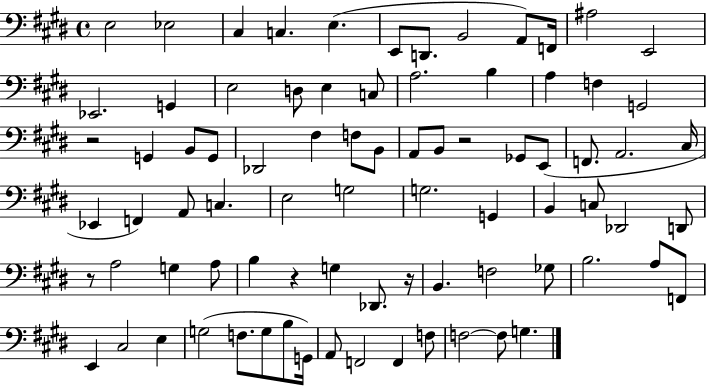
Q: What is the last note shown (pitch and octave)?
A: G3